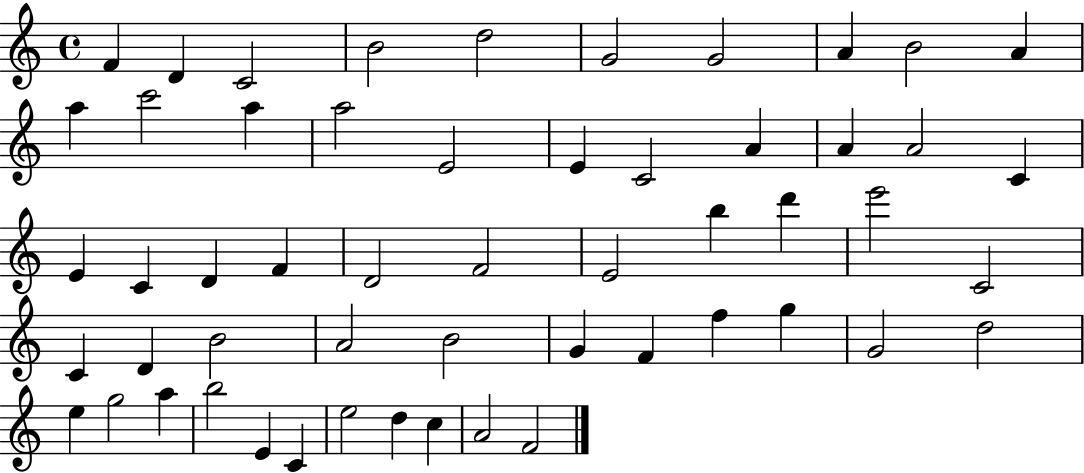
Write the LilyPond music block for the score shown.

{
  \clef treble
  \time 4/4
  \defaultTimeSignature
  \key c \major
  f'4 d'4 c'2 | b'2 d''2 | g'2 g'2 | a'4 b'2 a'4 | \break a''4 c'''2 a''4 | a''2 e'2 | e'4 c'2 a'4 | a'4 a'2 c'4 | \break e'4 c'4 d'4 f'4 | d'2 f'2 | e'2 b''4 d'''4 | e'''2 c'2 | \break c'4 d'4 b'2 | a'2 b'2 | g'4 f'4 f''4 g''4 | g'2 d''2 | \break e''4 g''2 a''4 | b''2 e'4 c'4 | e''2 d''4 c''4 | a'2 f'2 | \break \bar "|."
}